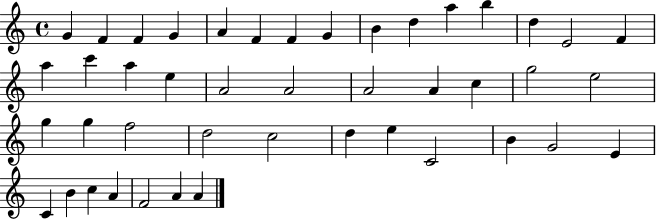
{
  \clef treble
  \time 4/4
  \defaultTimeSignature
  \key c \major
  g'4 f'4 f'4 g'4 | a'4 f'4 f'4 g'4 | b'4 d''4 a''4 b''4 | d''4 e'2 f'4 | \break a''4 c'''4 a''4 e''4 | a'2 a'2 | a'2 a'4 c''4 | g''2 e''2 | \break g''4 g''4 f''2 | d''2 c''2 | d''4 e''4 c'2 | b'4 g'2 e'4 | \break c'4 b'4 c''4 a'4 | f'2 a'4 a'4 | \bar "|."
}